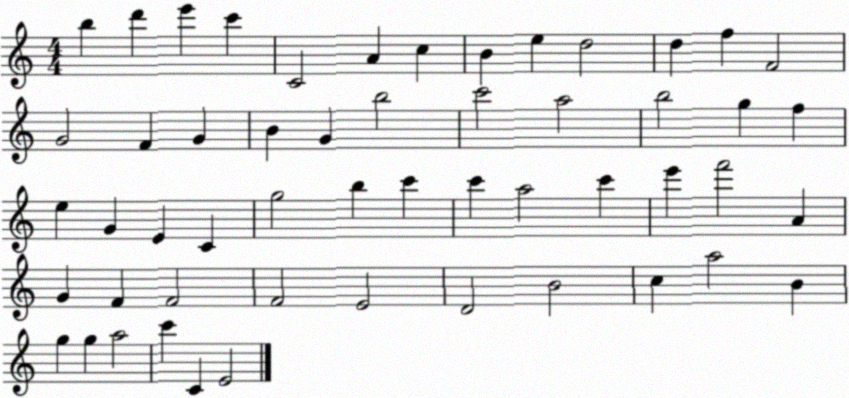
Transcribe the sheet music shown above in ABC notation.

X:1
T:
M:4/4
L:1/8
K:C
b2 d'2 e'2 c'2 | C4 A2 c2 | B2 e2 d4 | d2 f2 F4 |
G4 F2 G2 | B2 G2 b4 | c'4 a4 | b4 g2 f2 |
e2 G2 E2 C2 | g4 b2 c'2 | c'2 a4 c'2 | e'2 f'4 A2 |
G2 F2 F4 | F4 E4 | D4 B4 | c2 a4 B2 |
g2 g2 a4 | c'2 C2 E4 |]